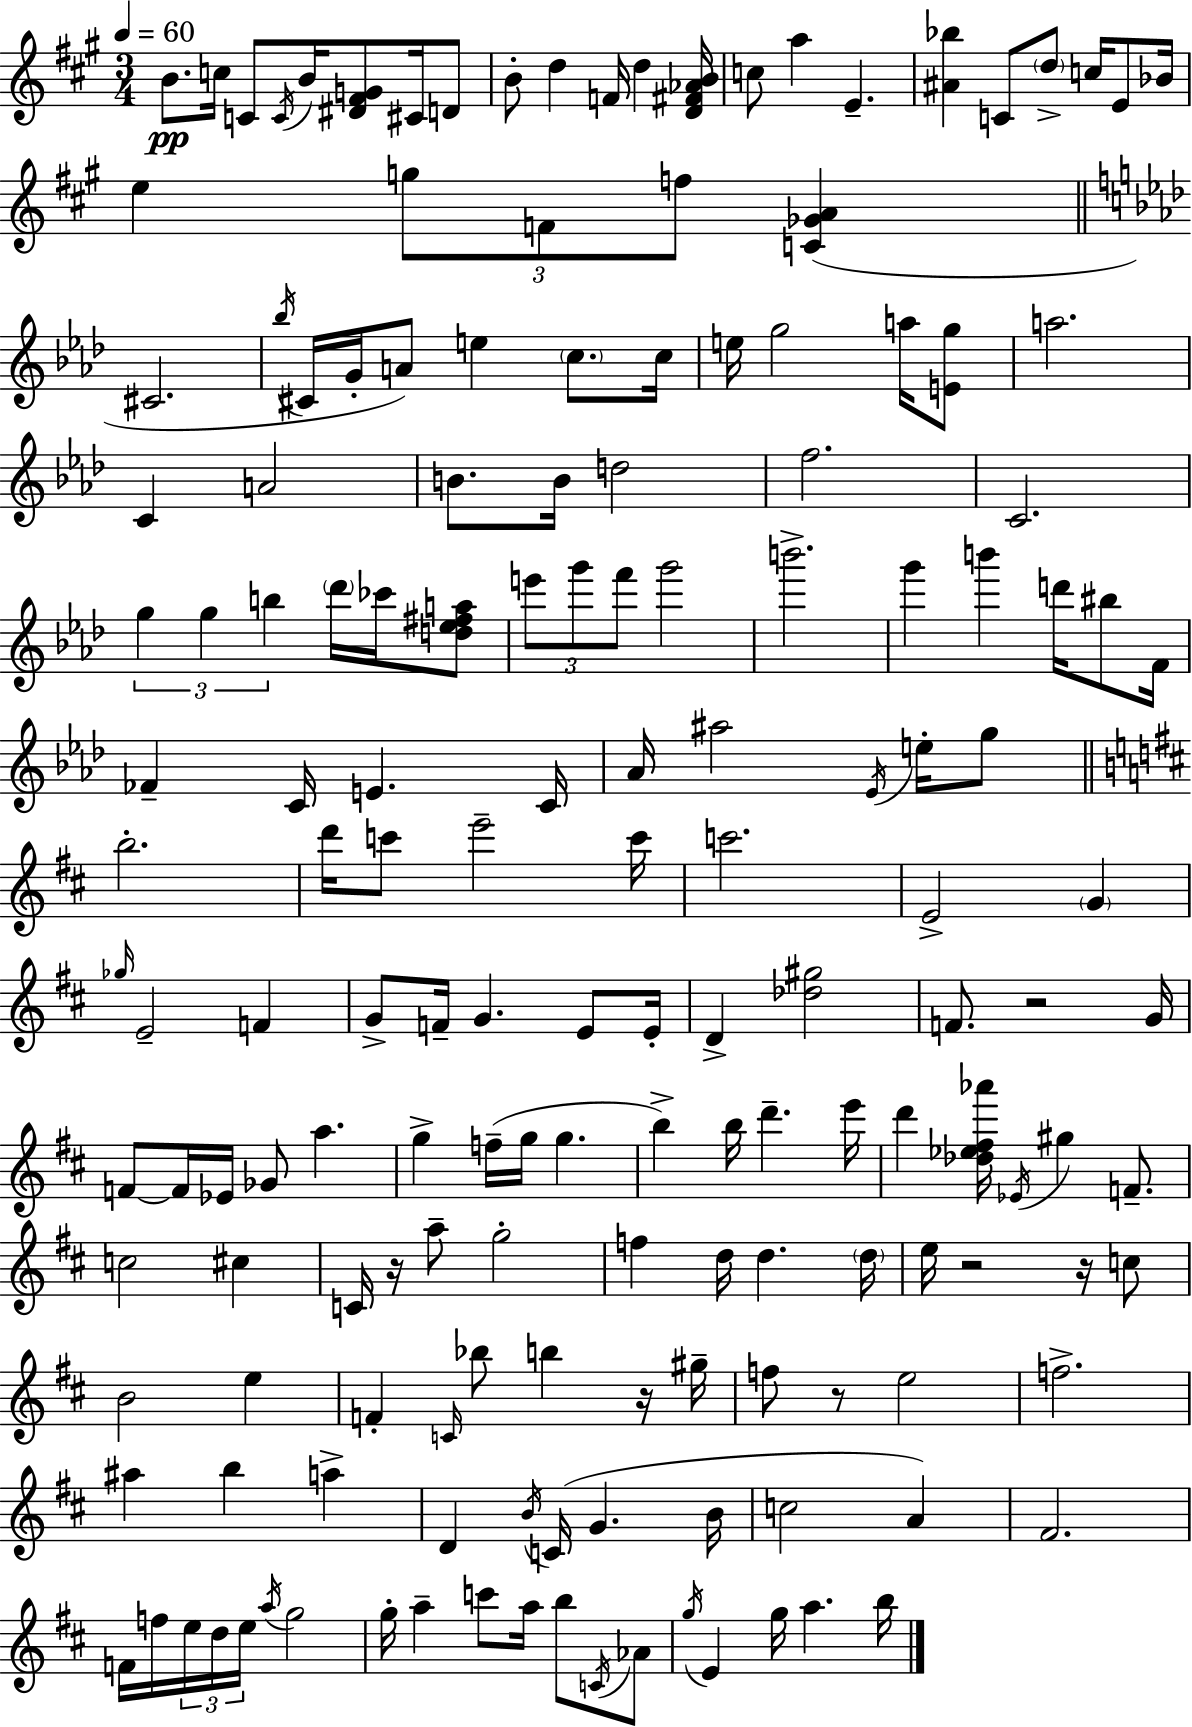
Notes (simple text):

B4/e. C5/s C4/e {C4/s} B4/s [D#4,F#4,G4]/e C#4/s D4/e B4/e D5/q F4/s D5/q [D4,F#4,Ab4,B4]/s C5/e A5/q E4/q. [A#4,Bb5]/q C4/e D5/e C5/s E4/e Bb4/s E5/q 3(G5/e F4/e F5/e) [C4,Gb4,A4]/q C#4/h. {Bb5/s} C#4/s G4/s A4/e E5/q C5/e. C5/s E5/s G5/h A5/s [E4,G5]/e A5/h. C4/q A4/h B4/e. B4/s D5/h F5/h. C4/h. 3(G5/q G5/q B5/q) Db6/s Cb6/s [D5,Eb5,F#5,A5]/e 3(E6/e G6/e F6/e) G6/h B6/h. G6/q B6/q D6/s B#5/e F4/s Fb4/q C4/s E4/q. C4/s Ab4/s A#5/h {Eb4/s} E5/s G5/e B5/h. D6/s C6/e E6/h C6/s C6/h. E4/h G4/q {Gb5/s} E4/h F4/q G4/e F4/s G4/q. E4/e E4/s D4/q [Db5,G#5]/h F4/e. R/h G4/s F4/e F4/s Eb4/s Gb4/e A5/q. G5/q F5/s G5/s G5/q. B5/q B5/s D6/q. E6/s D6/q [Db5,Eb5,F#5,Ab6]/s {Eb4/s} G#5/q F4/e. C5/h C#5/q C4/s R/s A5/e G5/h F5/q D5/s D5/q. D5/s E5/s R/h R/s C5/e B4/h E5/q F4/q {C4/s} Bb5/e B5/q R/s G#5/s F5/e R/e E5/h F5/h. A#5/q B5/q A5/q D4/q {B4/s} C4/s G4/q. B4/s C5/h A4/q F#4/h. F4/s F5/s 3(E5/s D5/s E5/s) {A5/s} G5/h G5/s A5/q C6/e A5/s B5/e {C4/s} Ab4/e {G5/s} E4/q G5/s A5/q. B5/s